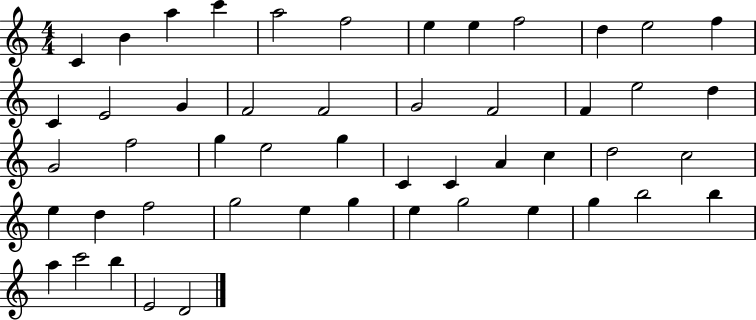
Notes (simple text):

C4/q B4/q A5/q C6/q A5/h F5/h E5/q E5/q F5/h D5/q E5/h F5/q C4/q E4/h G4/q F4/h F4/h G4/h F4/h F4/q E5/h D5/q G4/h F5/h G5/q E5/h G5/q C4/q C4/q A4/q C5/q D5/h C5/h E5/q D5/q F5/h G5/h E5/q G5/q E5/q G5/h E5/q G5/q B5/h B5/q A5/q C6/h B5/q E4/h D4/h